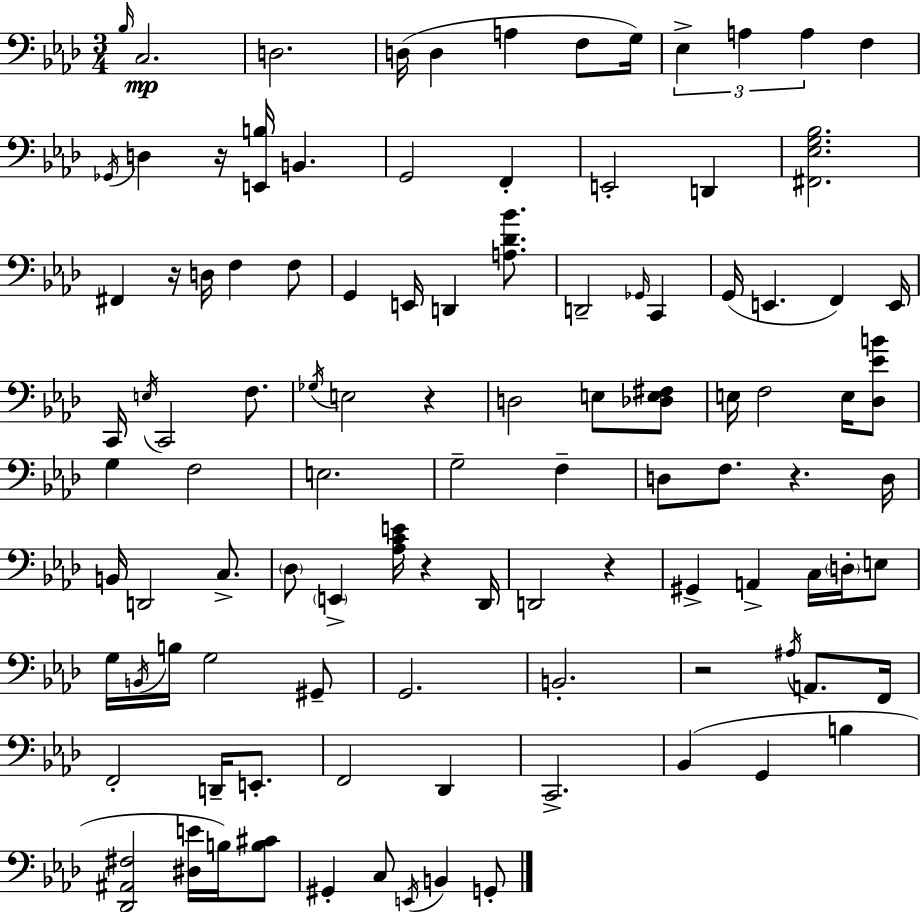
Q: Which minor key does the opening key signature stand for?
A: F minor